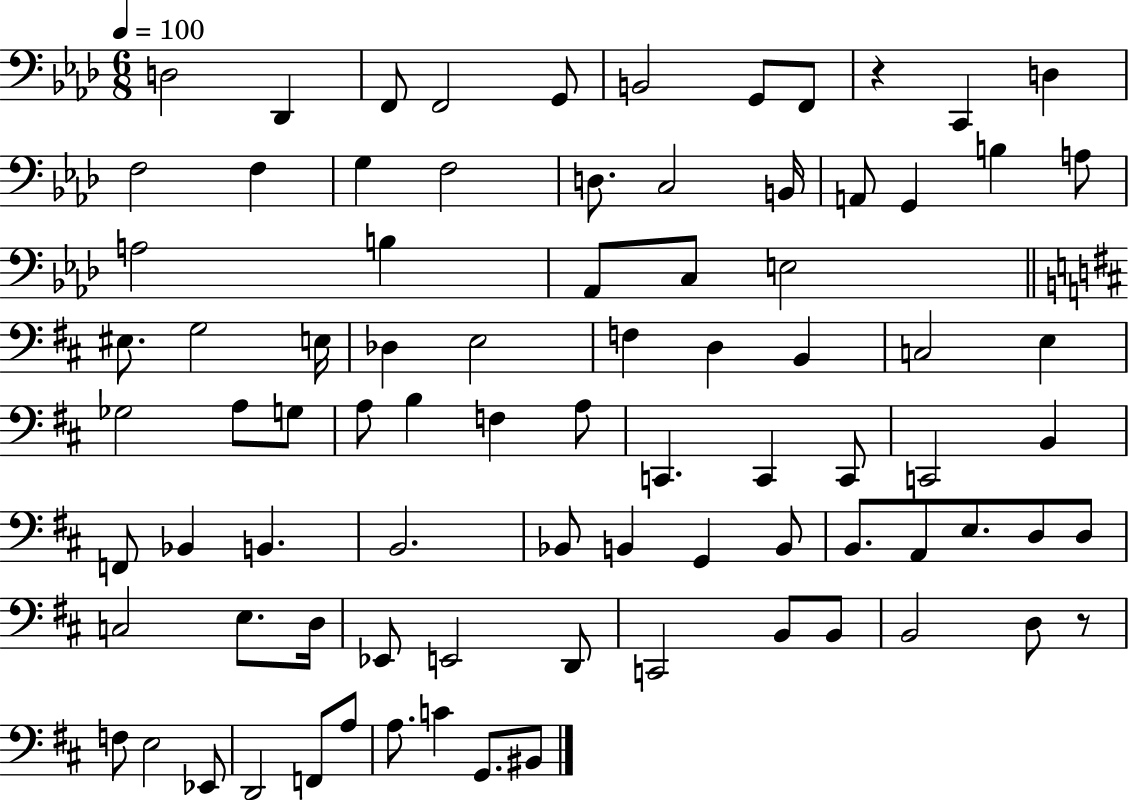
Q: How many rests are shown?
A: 2